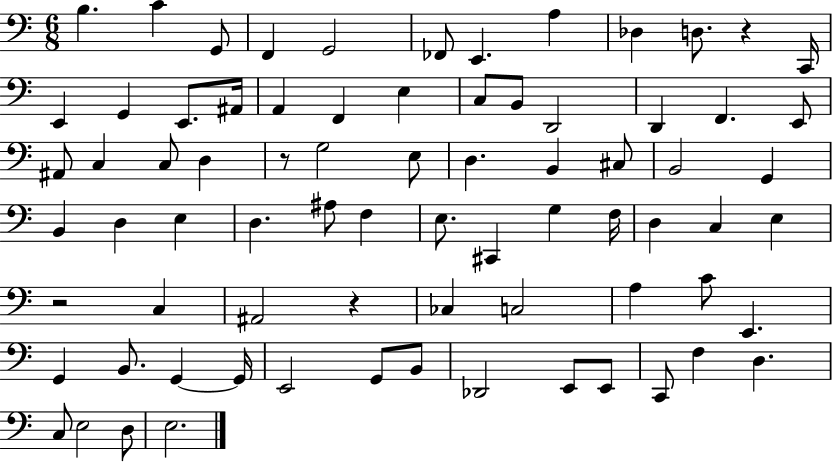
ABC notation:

X:1
T:
M:6/8
L:1/8
K:C clef=bass
B,3 C2 G,, | F,,2 G,,4 | _F,, E,,3 A,2 | _D,2 =D,3/2 z2 C,,/2 |
E,,2 G,,2 E,,3/2 ^A,,/2 | A,,2 F,,2 E,2 | C, B,, D,,4 | D,,2 F,,3 E,, |
^A,, C,2 C, D,2 | z G,4 E, | D,3 B,,2 ^C, | B,,4 G,,2 |
B,,2 D,2 E,2 | D,3 ^A, F,2 | E,3/2 ^C,,2 G,2 F,/2 | D,2 C,2 E,2 |
z4 C,2 | ^A,,4 z2 | _C,2 =C,4 | A,2 C E,,3 |
G,,2 B,,3/2 G,,2- G,,/2 | E,,4 G,, B,, | _D,,4 E,, E,, | C,, F,2 D,3 |
C, E,4 D, | E,6 |]